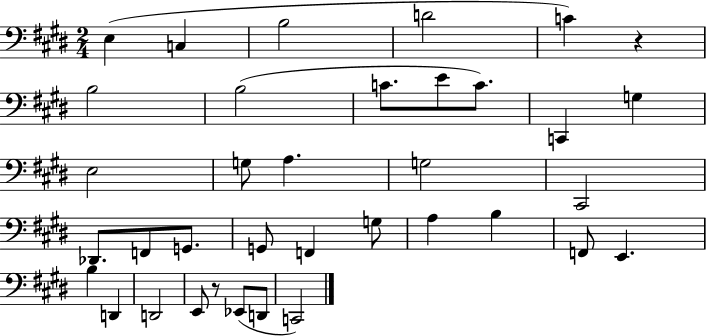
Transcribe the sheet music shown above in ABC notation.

X:1
T:
M:2/4
L:1/8
K:E clef=bass
(E,2 =C,2 | B,4 | =D4 | =C2) z2 |
B,4 | (B,4 | =C3/2 E =C3/2) | =C,,2 =G,2 |
E,4 | =G, A,3 | =G,4 | C,,4 |
_D,,3/2 =F,, =G,,3/2 | =G,, =F,,2 =G, | A,2 B,2 | =F,, E,,3 |
B,2 =D,,2 | =D,,4 | E,, z (_E,, =D,, | =C,,4) |]